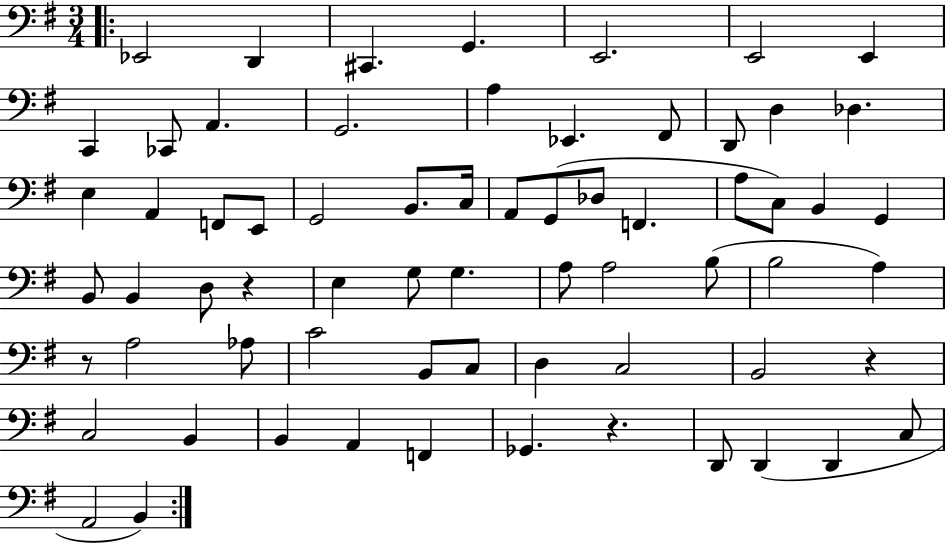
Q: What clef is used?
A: bass